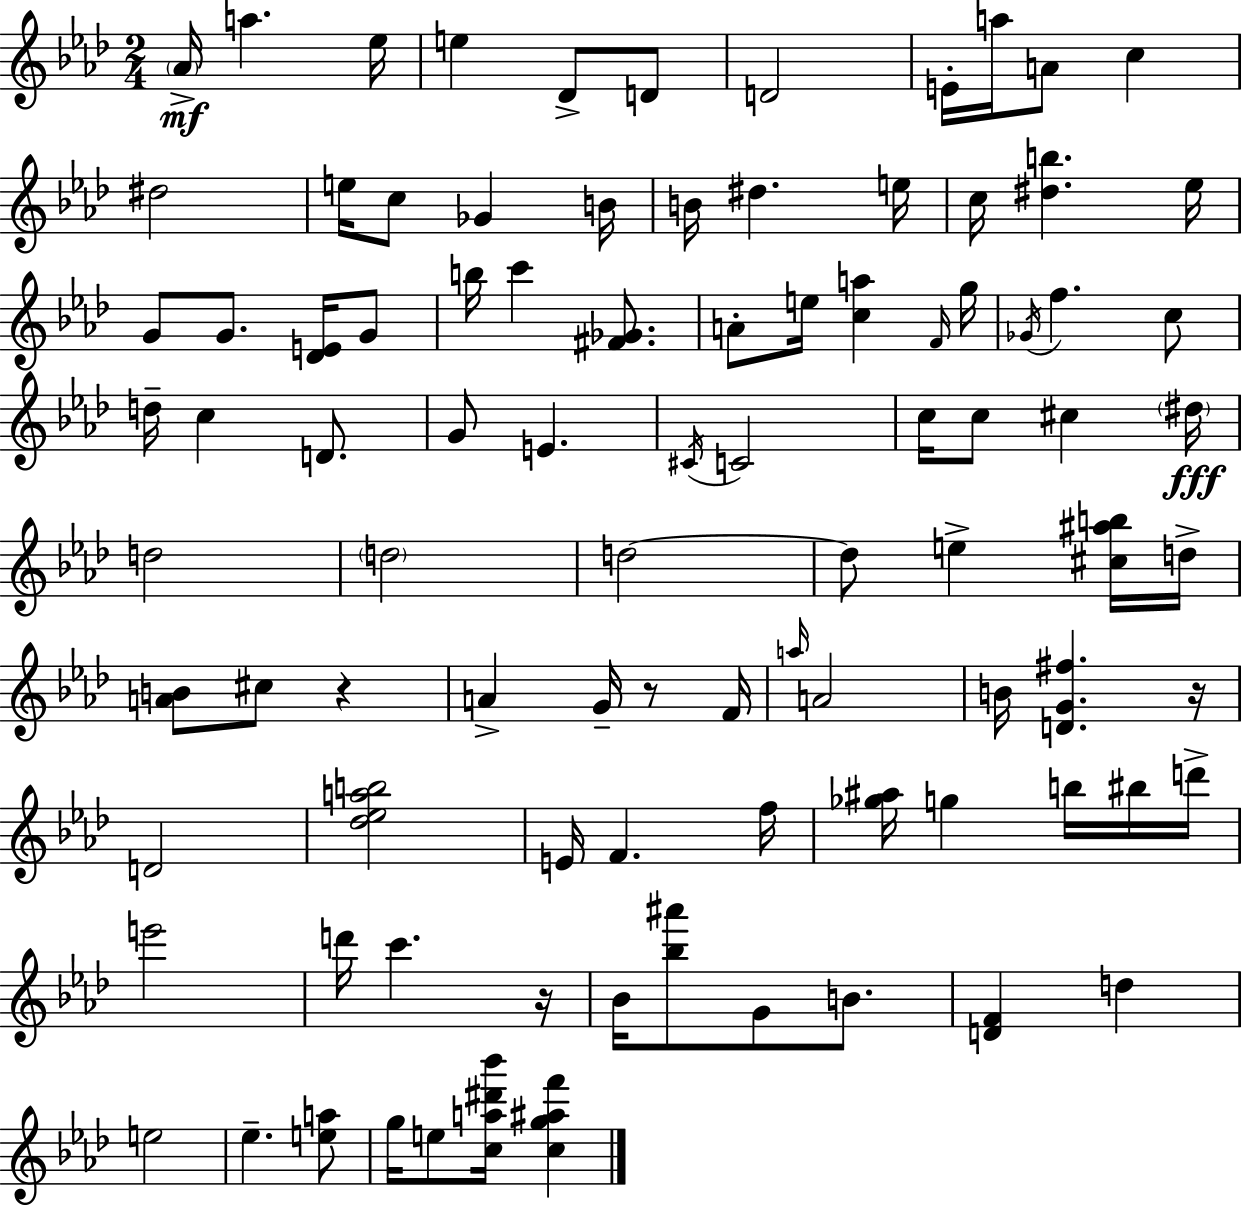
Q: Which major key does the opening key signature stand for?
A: Ab major